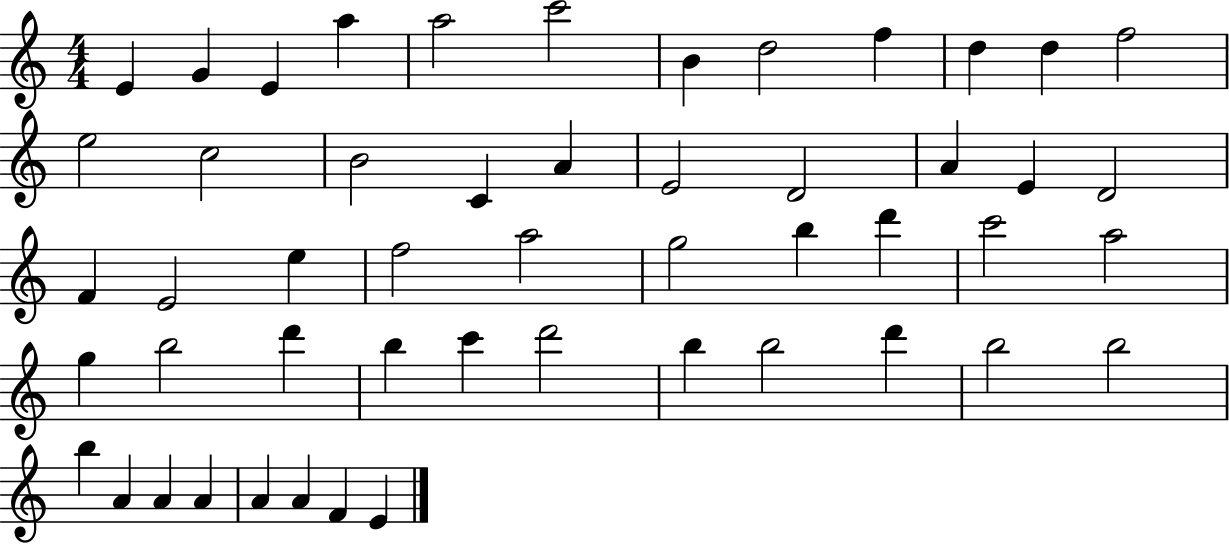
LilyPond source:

{
  \clef treble
  \numericTimeSignature
  \time 4/4
  \key c \major
  e'4 g'4 e'4 a''4 | a''2 c'''2 | b'4 d''2 f''4 | d''4 d''4 f''2 | \break e''2 c''2 | b'2 c'4 a'4 | e'2 d'2 | a'4 e'4 d'2 | \break f'4 e'2 e''4 | f''2 a''2 | g''2 b''4 d'''4 | c'''2 a''2 | \break g''4 b''2 d'''4 | b''4 c'''4 d'''2 | b''4 b''2 d'''4 | b''2 b''2 | \break b''4 a'4 a'4 a'4 | a'4 a'4 f'4 e'4 | \bar "|."
}